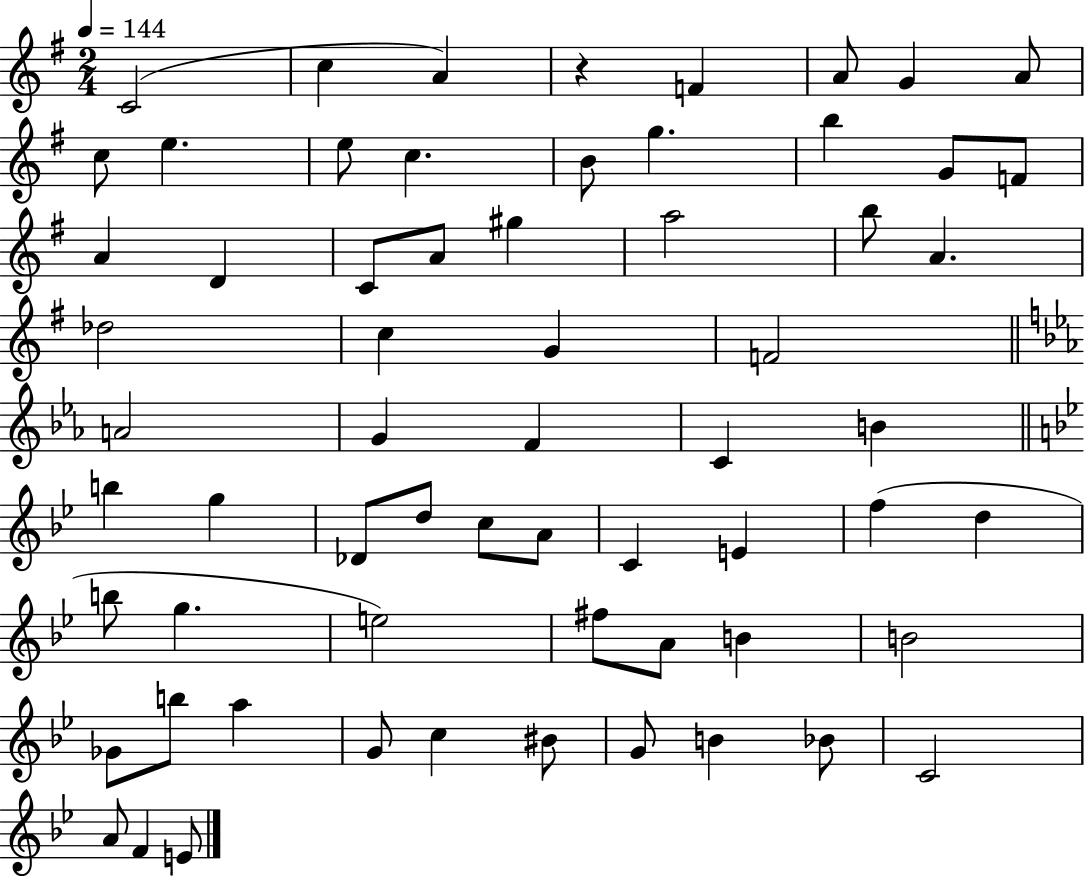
{
  \clef treble
  \numericTimeSignature
  \time 2/4
  \key g \major
  \tempo 4 = 144
  c'2( | c''4 a'4) | r4 f'4 | a'8 g'4 a'8 | \break c''8 e''4. | e''8 c''4. | b'8 g''4. | b''4 g'8 f'8 | \break a'4 d'4 | c'8 a'8 gis''4 | a''2 | b''8 a'4. | \break des''2 | c''4 g'4 | f'2 | \bar "||" \break \key c \minor a'2 | g'4 f'4 | c'4 b'4 | \bar "||" \break \key bes \major b''4 g''4 | des'8 d''8 c''8 a'8 | c'4 e'4 | f''4( d''4 | \break b''8 g''4. | e''2) | fis''8 a'8 b'4 | b'2 | \break ges'8 b''8 a''4 | g'8 c''4 bis'8 | g'8 b'4 bes'8 | c'2 | \break a'8 f'4 e'8 | \bar "|."
}